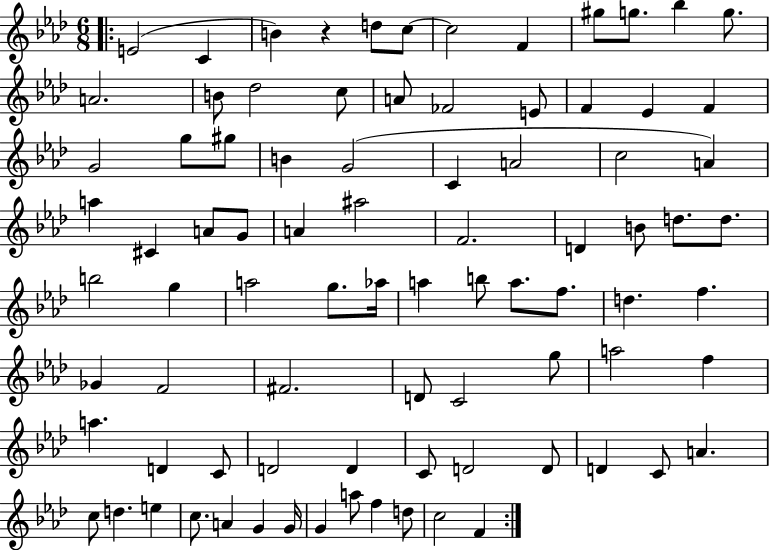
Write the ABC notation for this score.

X:1
T:
M:6/8
L:1/8
K:Ab
|: (=E4 C2 | =B2) z2 =d c- | c4 F2 | ^g =g3/2 b2 =g3/2 |
=A6 | =B d4 c | =A _F4 =E | F2 E2 F2 |
G4 g ^g | =B2 (G4 | C2 =A4 | c4 =A2) |
=a2 ^C2 =A G | =A2 ^a4 | F6 | =D2 =B =d3/2 =d3/2 |
=b4 g2 | =a4 g3/2 _a/2 | =a2 =b =a3/2 f3/2 | =d3 f3 |
_G2 F4 | ^F6 | =D C4 g | =a4 f2 |
=a3 =D2 C | =D4 =D2 | C =D4 =D | =D2 C =A3 |
c =d3 =e2 | c3/2 =A2 G2 G/2 | G2 =a f2 =d | c4 F2 :|